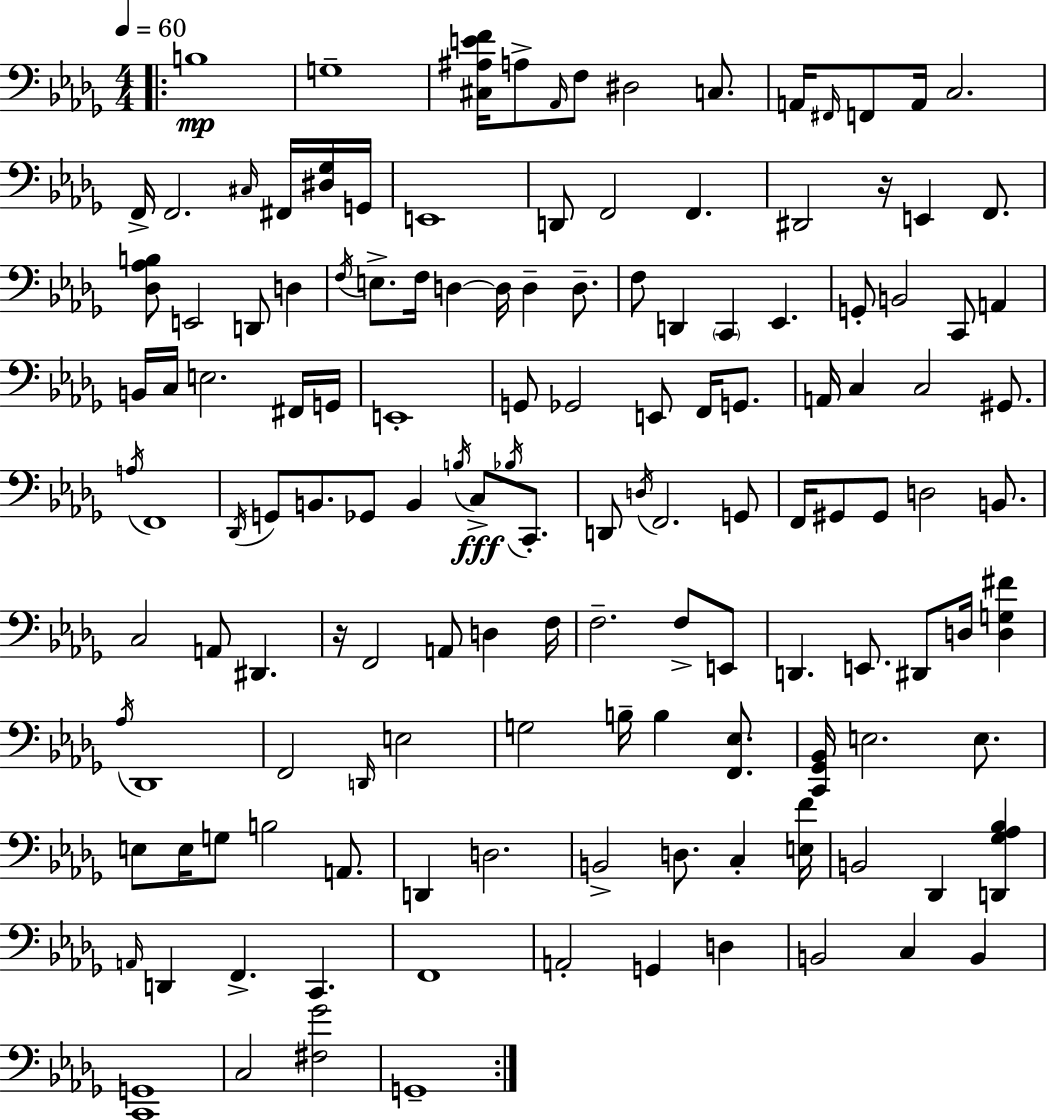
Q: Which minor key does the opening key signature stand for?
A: Bb minor